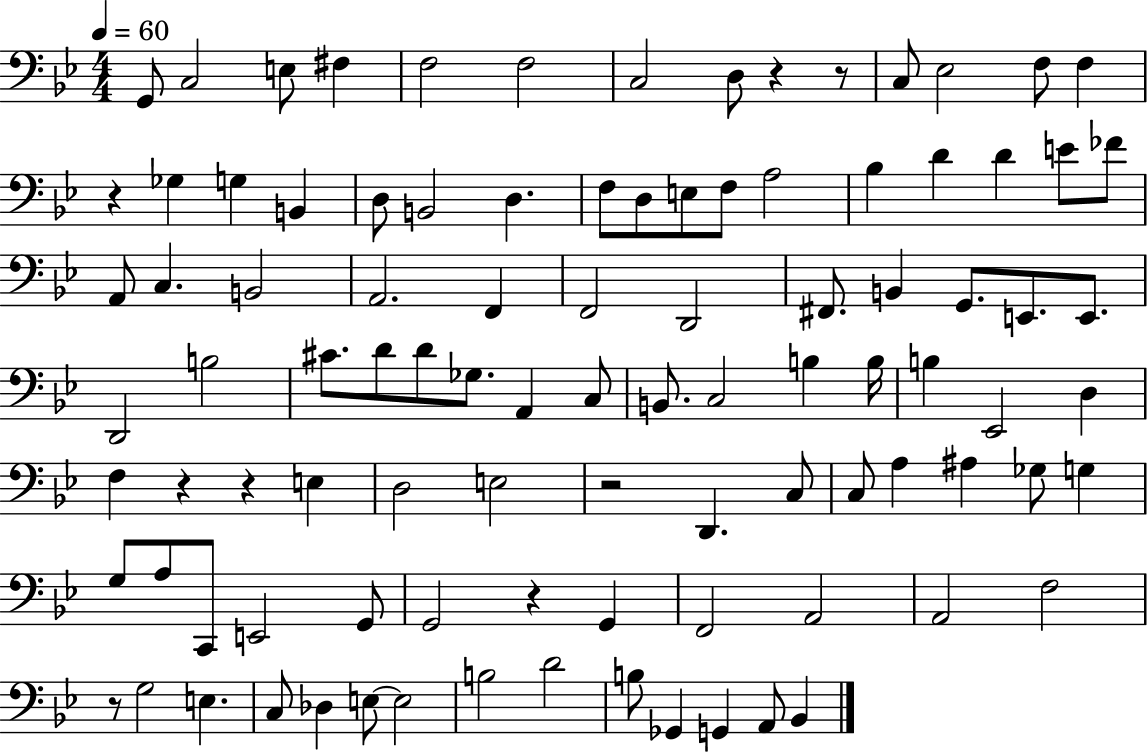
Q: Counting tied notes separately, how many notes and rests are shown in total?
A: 98